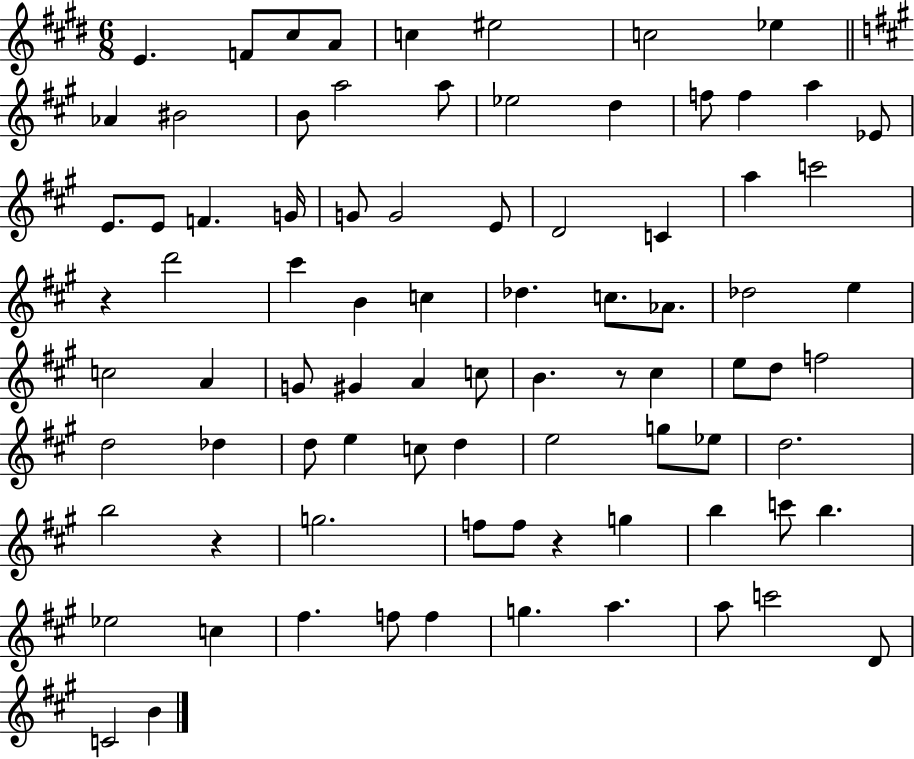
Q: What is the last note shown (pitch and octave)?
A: B4